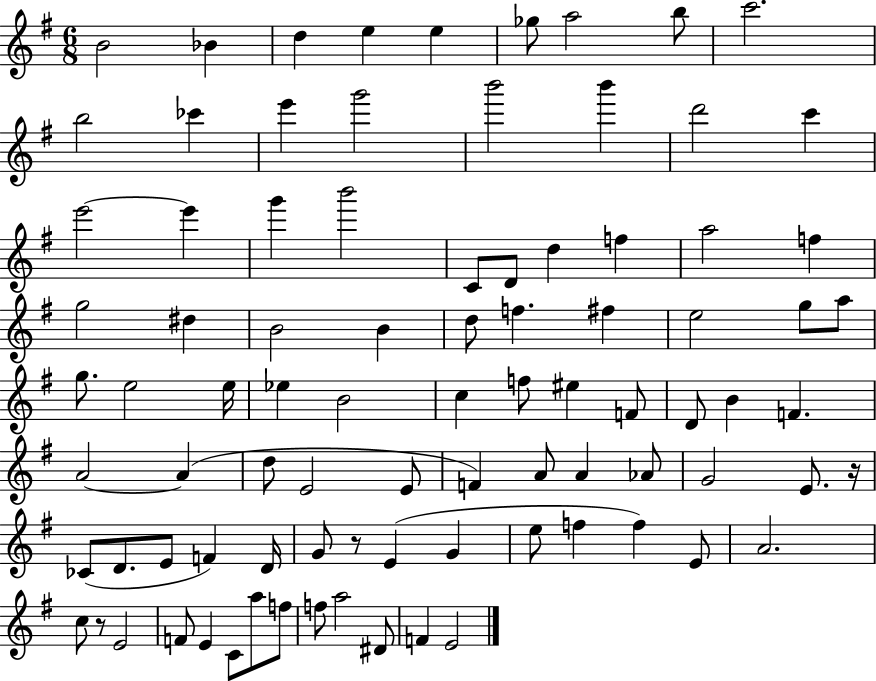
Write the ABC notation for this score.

X:1
T:
M:6/8
L:1/8
K:G
B4 _B2 | d2 e2 e2 | _g a4 b | c'6 |
b4 _c'2 | e'2 g'4 | b'4 b'2 | d'4 c'2 |
e'4- e'2 | g'2 b'4 | C D d2 =f2 | a4 =f2 |
g4 ^d2 | B4 B2 | d =f3 ^f2 | e4 g a |
g3/2 e4 e/2 | _e2 B4 | c2 =f ^e2 =F | D B2 =F3 |
A4- (A2 | d E4 E | =F2) A A2 _A | G4 E3/2 z/2 |
(_C D3/2 E =F2) D/2 | G z (E2 G2 | e =f2 =f2) E | A6 |
c z E4 | =F E2 C a =f | =f a4 ^D | =F2 E4 |]